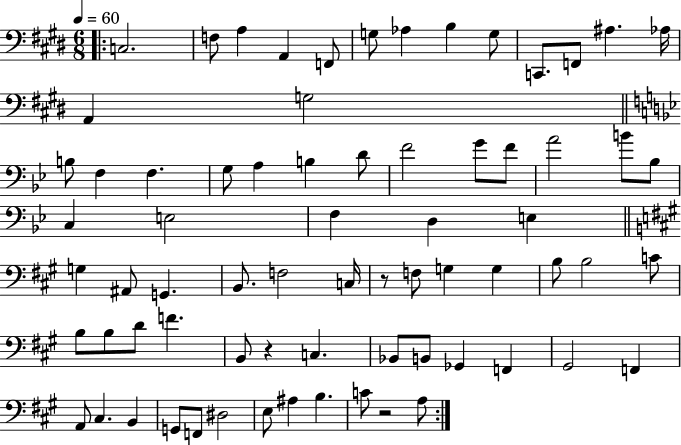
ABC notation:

X:1
T:
M:6/8
L:1/8
Q:1/4=60
K:E clef=bass
|: =C,6 | =F, A,2 A,,2 =F,, | =G, _A,2 B,2 =G, | =C,,3/2 =F,, ^A,3 _A,/2 |
A,,2 =G,4 ||
K:Bb clef=bass
=B, F,2 F,3 | G, A,2 =B,2 D | F4 G F | A4 =B _B, |
C,2 =E,4 | F,2 D,2 =E,2 ||
K:A clef=bass
=G,2 ^A,, =G,,3 | B,,3/2 =F,4 =C,/2 | z =F, =G,2 =G,2 | B, B,4 =C |
B, B, D =F3 | B,, z2 =C,3 | _B,, =B,, _G,,2 =F,,2 | G,,4 =F,,2 |
A,, C,3 B,,2 | =G,, =F,, ^D,4 | E, ^A,2 B,3 | =C z4 A, :|